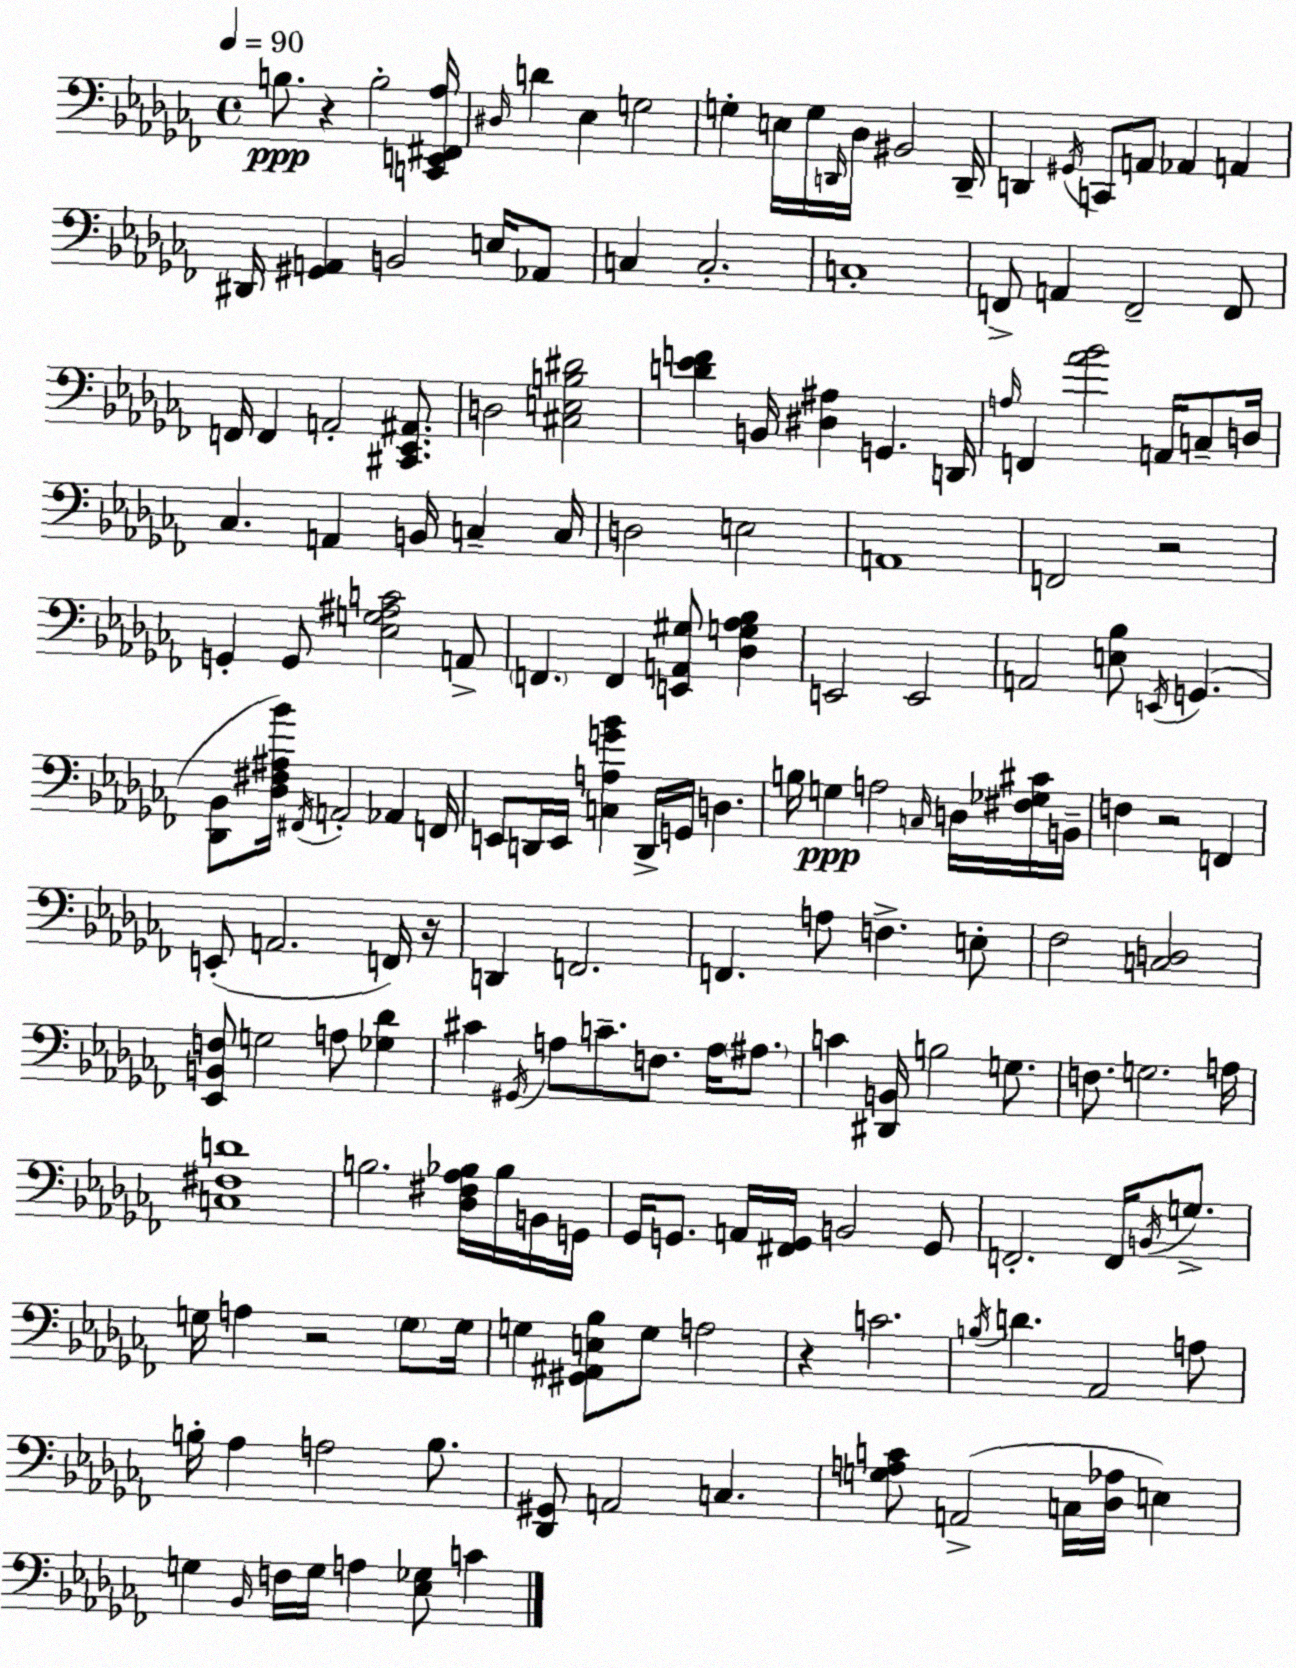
X:1
T:
M:C
L:1/8
Q:1/4=90
K:Abm clef=bass
!ppp!=B,3/2 z2 .=B,4 [=C,,=E,,^F,,A,]/2 | {^D,/2} =D2 E,2 =G,4 | .=G,2 =E,/2 =G,/2 {=D,,/2} _D,/2 ^B,,4 !tenuto!=D,,/2 | =D,,2 {/^G,,/2} =C,, =A,, _A,,2 =A,,2 |
^D,,/2 [^G,,=A,,]2 =B,,4 =E,/2 _A,, | =C,2 .=C,6 | .=C,8 | !accent!=F,, =A,,2 !tenuto!=F,,4 =F,, |
=F,,/2 =F,,2 .=A,,4 [^C,,E,,^A,,]3/2 | =D,4 [^C,=E,=B,^D]4 | [=DE=F]2 =B,,/2 [^D,^A,]2 =G,,3 =D,,/2 | {=A,/2} =F,,2 [_AB]4 =A,,/2 !tenuto!=C, =D,/2 |
C,3 =A,,2 =B,,/2 !tenuto!=C,2 =C,/2 | =D,4 =E,4 | =A,,8 | =F,,4 z4 |
.=G,,2 =G,, [E,=G,^A,=C]4 !accent!=A,, | =F,,3 =F,,2 [=E,,=A,,^G,] [D,=G,_A,B,]2 | =E,,4 =E,,4 | =A,,4 [=E,B,] {/=E,,/2} (=G,,3 |
[D,,B,,] [D,^F,^A,B]/2) {/^F,,/2} .=A,,4 _A,,2 =F,,/2 | =E,, =D,,/2 =E,,/2 [=C,=A,=GB]2 !accent!=D,,/2 =G,,/2 =D,3 | =B,/2 !ppp!=G,2 =A,4 {=C,/2} =D,/2 [^F,_G,^C]/2 !tenuto!=B,,/2 | =F,2 z4 =F,,2 |
(.=E,, =A,,6 =F,,/2) z/2 | =D,,2 =F,,6 | =F,,3 =A, !accent!=F,3 .=E, | F,4 [=C,=D,]4 |
[E,,=B,,=F,] =G,4 =A, [_G,D]2 | ^C2 {/^G,,/2} =A, !tenuto!=C3/2 =F,3/2 =A,/2 ^A,3/2 | =C2 [^D,,=B,,]/2 =B,4 =G,3/2 | =F,3/2 =G,6 =A,/2 |
[=C,^F,=D]8 | =B,6 [D,^F,A,_B,]/2 _B,/2 =B,,/2 =G,,/2 | G,,/2 =G,,3/2 =A,,/2 [^F,,=G,,]/2 =B,,4 =G,, | .=F,,6 =F,,/2 {/=B,,/2} !accent!=G,3/2 |
=G,/2 =A,2 z4 =G, =G,/2 | =G,2 [^G,,^A,,=E,B,] =G, =A,4 | z2 =C6 | {/=B,/2} =D3 A,,4 =A, |
.=B,/2 A,2 =A,4 =B,3/2 | [D,,^G,,] =A,,4 =C,3 | [=G,=A,=C] (!accent!=A,,4 =C,/2 [D,_A,]/2 =E,2) | =G,2 {B,,/2} =F,/2 =G,/2 =A,2 [E,_G,] =C2 |]